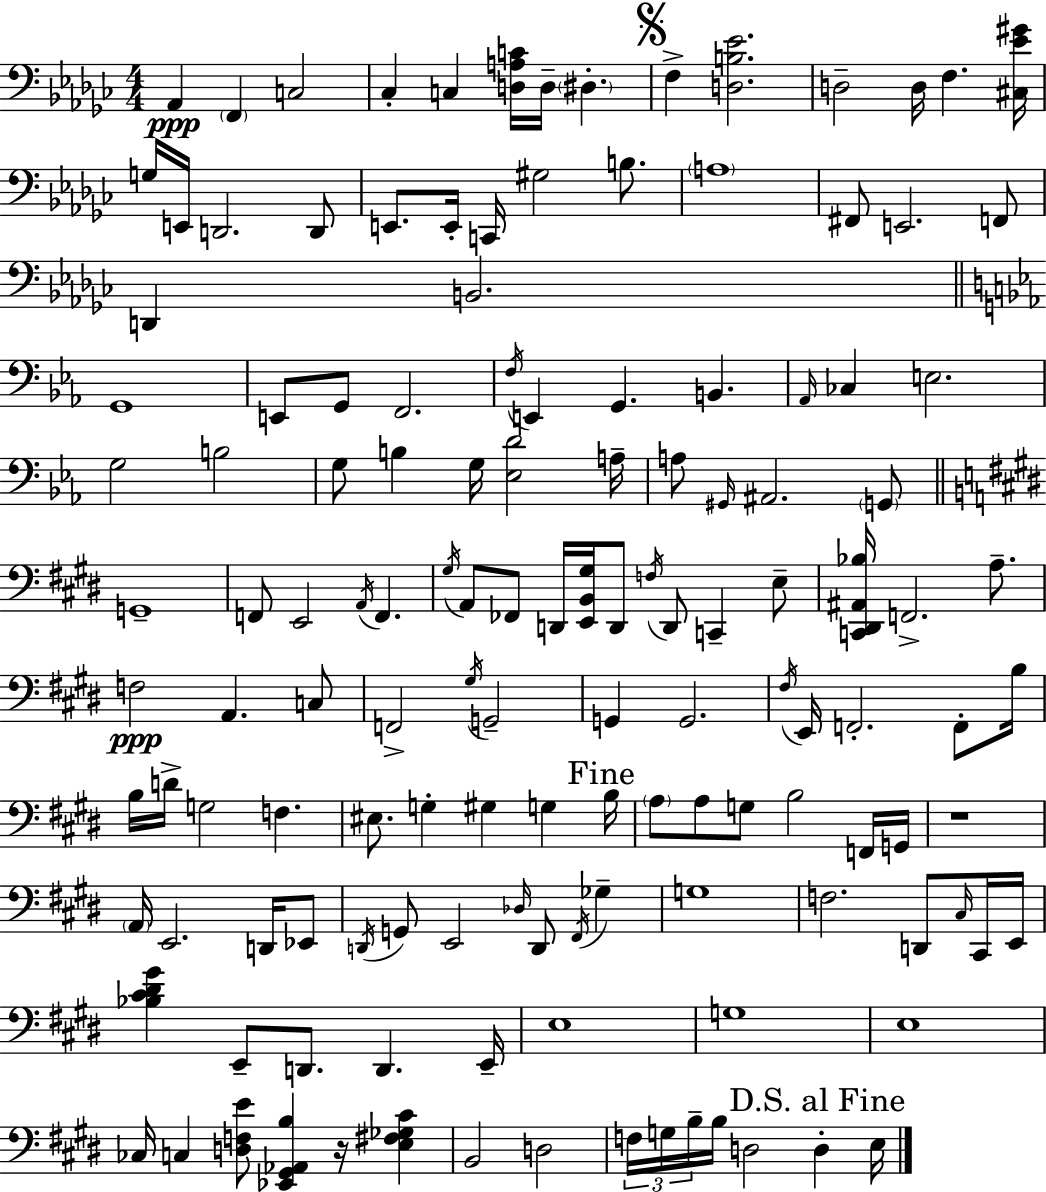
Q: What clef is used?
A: bass